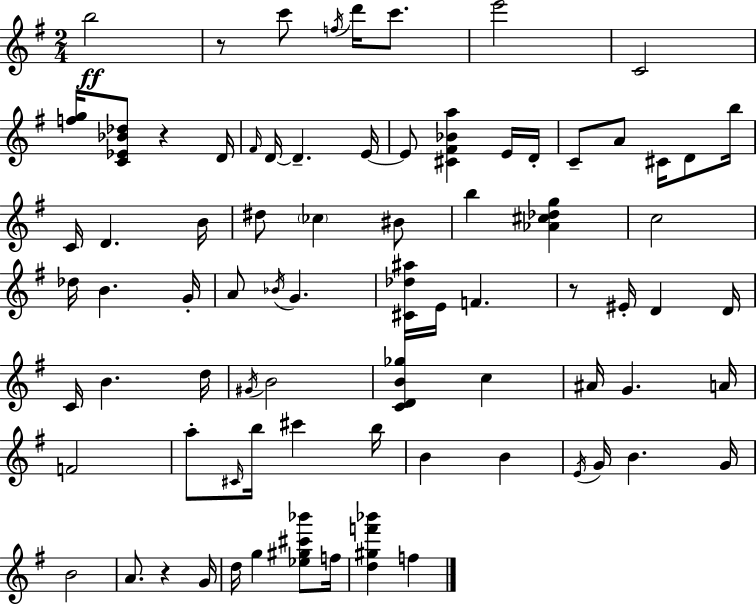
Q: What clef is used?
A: treble